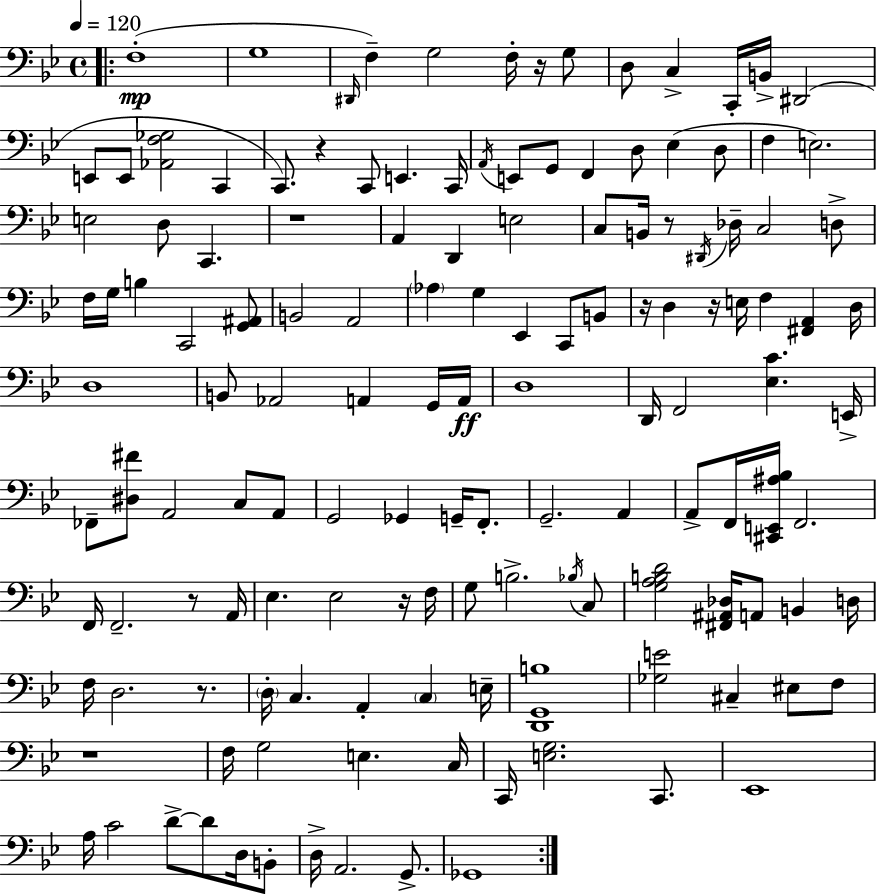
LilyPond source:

{
  \clef bass
  \time 4/4
  \defaultTimeSignature
  \key bes \major
  \tempo 4 = 120
  \repeat volta 2 { \bar ".|:" f1-.(\mp | g1 | \grace { dis,16 } f4--) g2 f16-. r16 g8 | d8 c4-> c,16-. b,16-> dis,2( | \break e,8 e,8 <aes, f ges>2 c,4 | c,8.) r4 c,8 e,4. c,16 | \acciaccatura { a,16 } e,8 g,8 f,4 d8 ees4( d8 | f4 e2.) | \break e2 d8 c,4. | r1 | a,4 d,4 e2 | c8 b,16 r8 \acciaccatura { dis,16 } des16-- c2 d8-> | \break f16 g16 b4 c,2 <g, ais,>8 | b,2 a,2 | \parenthesize aes4 g4 ees,4 c,8 b,8 | r16 d4 r16 e16 f4 <fis, a,>4 d16 | \break d1 | b,8 aes,2 a,4 g,16 a,16\ff | d1 | d,16 f,2 <ees c'>4. e,16-> | \break fes,8-- <dis fis'>8 a,2 c8 a,8 | g,2 ges,4 g,16-- f,8.-. | g,2.-- a,4 | a,8-> f,16 <cis, e, ais bes>16 f,2. | \break f,16 f,2.-- r8 a,16 | ees4. ees2 r16 f16 | g8 b2.-> \acciaccatura { bes16 } c8 | <g a b d'>2 <fis, ais, des>16 a,8 b,4 d16 | \break f16 d2. r8. | \parenthesize d16-. c4. a,4-. \parenthesize c4 e16-- | <d, g, b>1 | <ges e'>2 cis4-- eis8 f8 | \break r1 | f16 g2 e4. c16 | c,16 <e g>2. c,8. | ees,1 | \break a16 c'2 d'8->~ d'8 d16 b,8-. | d16-> a,2. g,8.-> | ges,1 | }
}